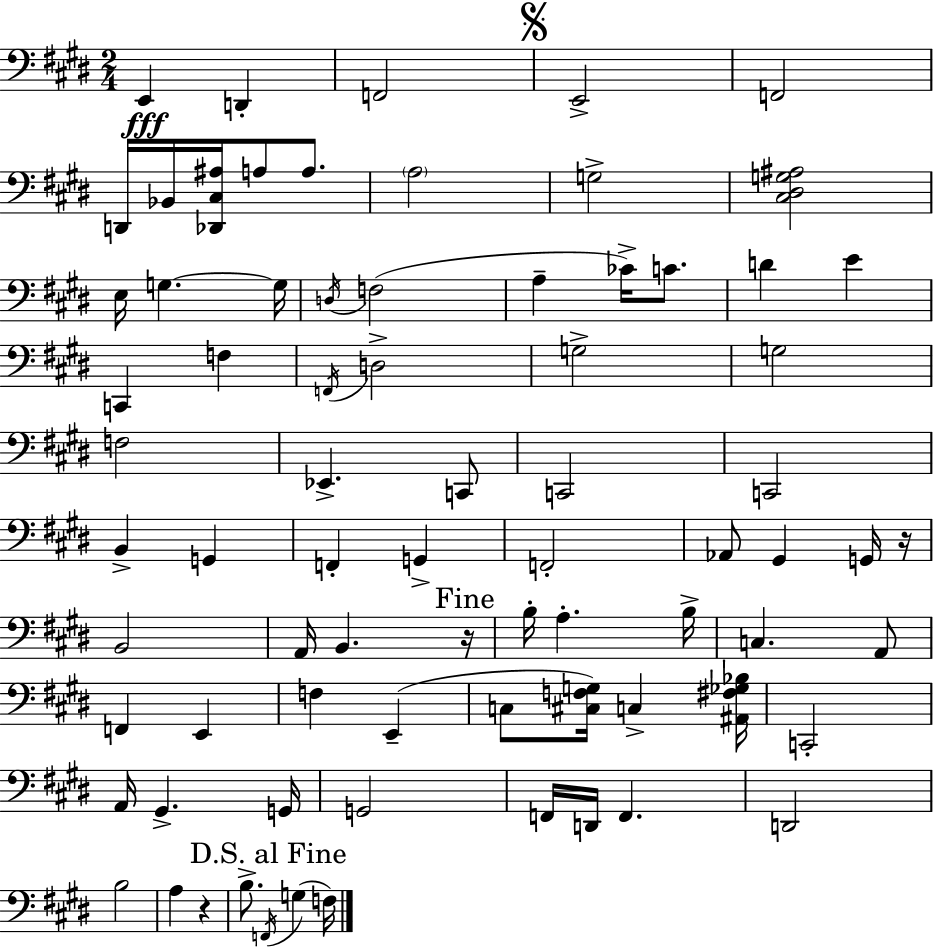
X:1
T:
M:2/4
L:1/8
K:E clef=bass
!fff!E,,2 .=D,,2 | =F,,4 !segno!| !accent!E,,4 | =F,,4 |
=D,,/2 _B,,/2 [_D,,C,^A,]/2 =A, =A,3/2 | A,4 | !accent!=G,4 | [C,D,=G,^A,]4 |
E,/2 =G,3- =G,/2 | {/=D,/2} (=F,4 | !tenuto!A,2 !accent!_C/2) =C3/2 | =D2 E2 |
=C,,2 =F,2 | {/=F,,/2} !accent!=D,4 | !accent!=G,4 | =G,4 |
=F,4 | !accent!_E,,3 =C,, | =C,,4 | =C,,4 |
!accent!B,,2 =G,,2 | .=F,,2 !accent!=G,,2 | .=F,,4 | _A,, G,,2 =G,,/2 z/2 |
B,,4 | A,,/2 B,,3 z/2 "^Fine"| .B,/2 .A,3 !accent!B,/2 | =C,3 A,, |
=F,,2 E,,2 | =F,2 (!tenuto!E,,2 | =C, [^C,=F,=G,]/2) !accent!=C,2 [^A,,^F,_G,_B,]/2 | .=C,,4 |
A,,/2 !accent!G,,3 =G,,/2 | =G,,4 | =F,,/2 =D,,/2 =F,,3 | =D,,4 |
B,4 | A,2 z2 | !accent!B,3/2 {/=F,,/2} (=G,2 =F,/2) "^D.S. al Fine"|]